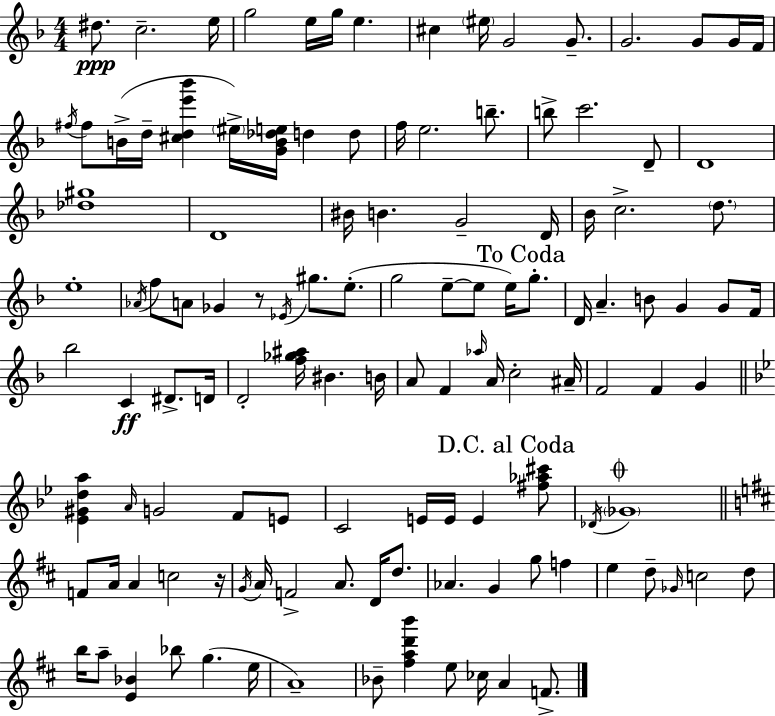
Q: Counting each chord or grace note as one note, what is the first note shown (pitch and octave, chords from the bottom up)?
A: D#5